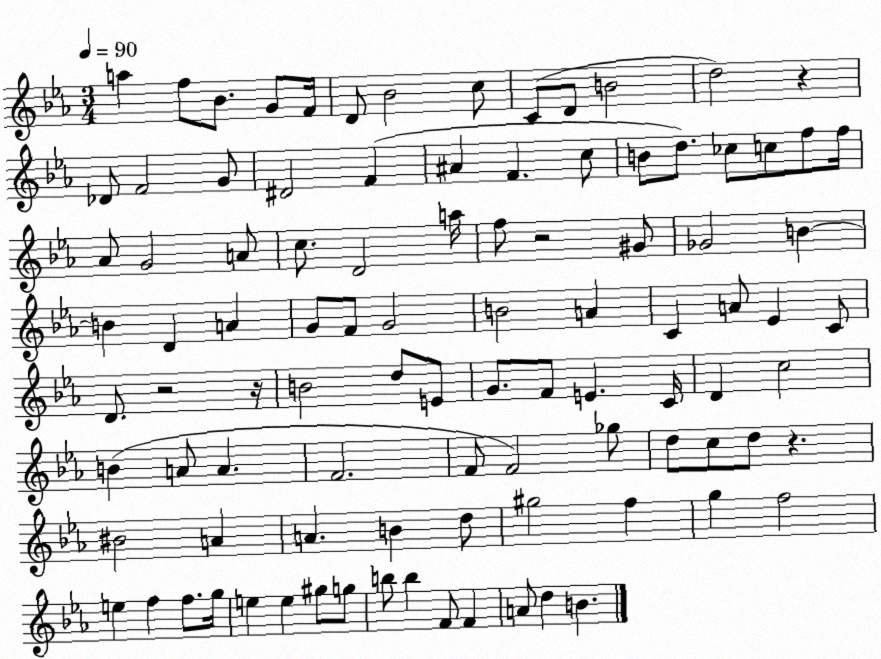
X:1
T:
M:3/4
L:1/8
Q:1/4=90
K:Eb
=a2 f B3/2 G F/2 | D B4 c | (C D =B4 | d4) z2 |
_D F4 G | ^D4 (F2 | ^A2 F3 c | =B d3/2) _c =c f f/2 |
A G4 =A | c3/2 D4 =a/2 | f z4 ^G | _G4 =B2- |
=B2 D2 =A2 | G F G4 | =B4 =A2 | C2 =A E2 C |
D3/2 z4 z/2 | =B4 d =E | G3/2 F =E3 C/2 | D2 c4 |
(=B2 =A =A3 | F6 | F F4) _g | d c d z3 |
^B4 =A2 | =A3 =B2 d | ^g4 f2 | g2 f4 |
=e2 f2 f3/2 g/2 | =e2 =e2 ^g =g | =b =b2 F F2 | =A d2 =B3 |]